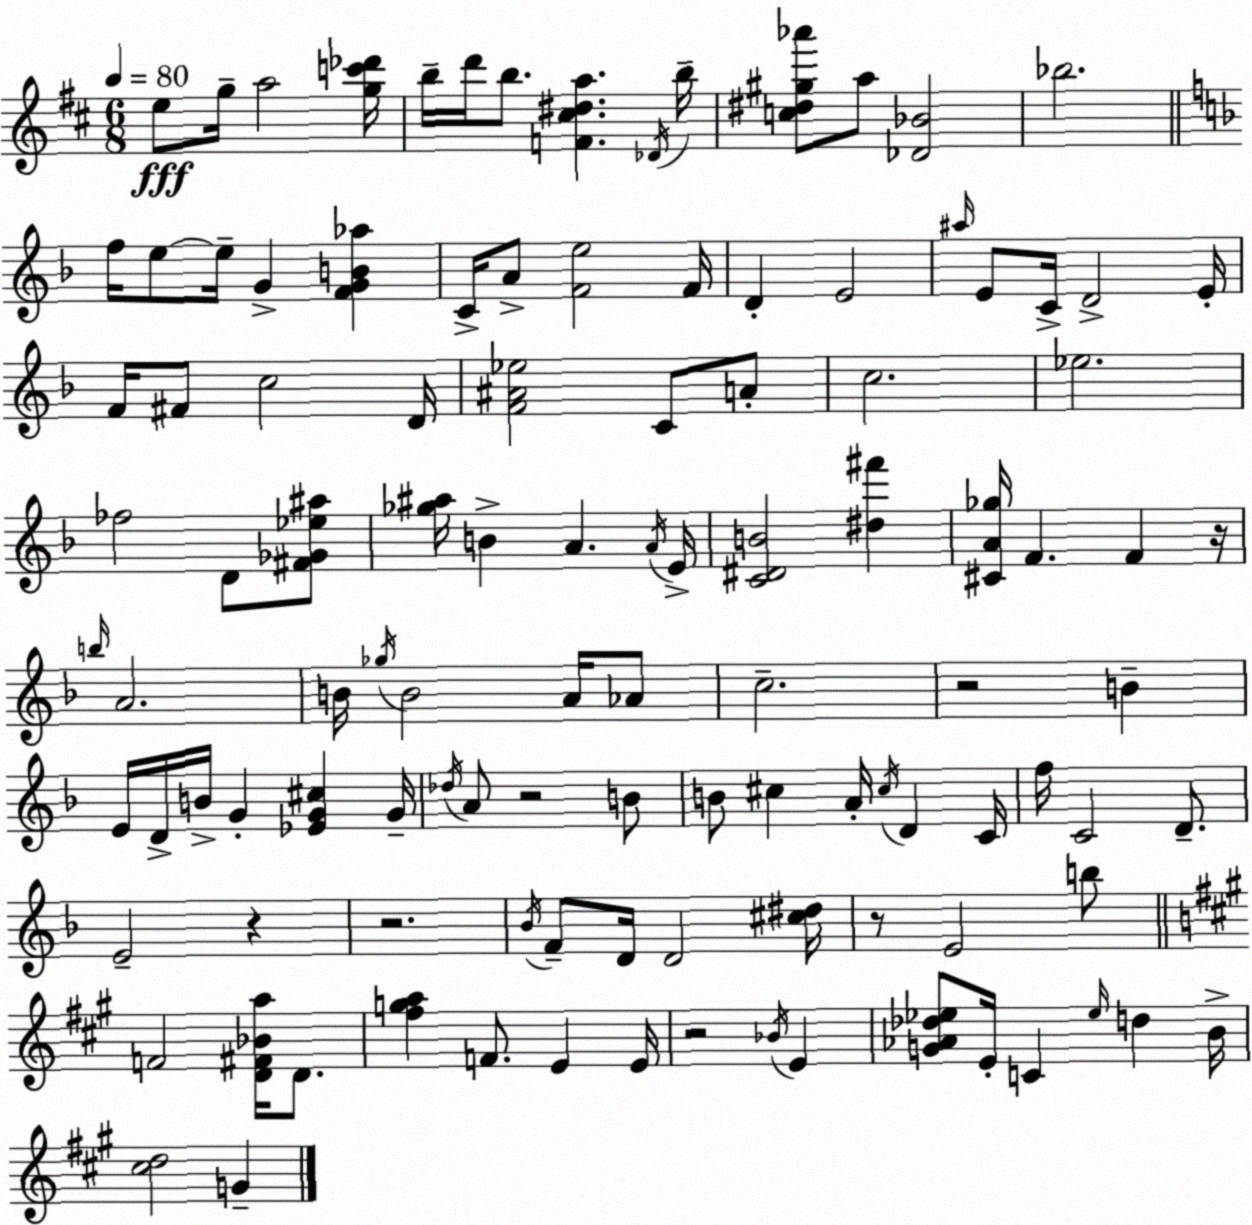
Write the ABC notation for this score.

X:1
T:
M:6/8
L:1/8
Q:1/4=80
K:D
!fff!e !tenuto!g/2 a4 [g=c'_d']/2 | !tenuto!b/2 d'/2 b3/2 [=Fc^da]3 {/_D/2} !tenuto!b/2 | [=c^d^g_a'] =a [_D_B]4 | _b6 ||
K:F
f/2 e- !tenuto!e/2 !accent!G2 [FG=B_a]2 | !accent!C/2 !accent!A [Fe]4 F/2 | .D2 E4 | {^a/2} E !accent!C/2 !accent!D4 .E/2 |
F/2 ^F c4 D/2 | [F^A_e]4 C .=A | c6 | _e6 |
_f4 D [^F_G_e^a] | [_g^a]/2 !accent!=B2 =A3 {/=A/2} !accent!E/2 | [C^D=B]4 [^d^f']2 | [^CA_g]/2 F3 F2 z/2 |
{=b/2} A6 | =B/2 {/_g/2} =B4 A/2 _A | !tenuto!c6 | z4 !tenuto!=B2 |
E/2 !accent!D/2 !accent!=B/2 .G2 [_EG^c]2 !tenuto!G/2 | {/_d/2} A z4 =B | =B ^c2 .A/2 {/^c/2} D2 =C/2 | f/2 C4 !tenuto!D3/2 |
!tenuto!E4 z2 | z6 | {/B/2} !tenuto!F D/2 D4 [^c^d]/2 | z E4 =b ||
K:A
=F4 [D^F_Ba]/2 D3/2 | [f=ga]2 =F3/2 E2 E/2 | z4 {/_B/2} E2 | [=G_A_d_e] .=E/2 =C2 {_e/2} =d2 !accent!B/2 |
[cd]4 !tenuto!=G2 |]